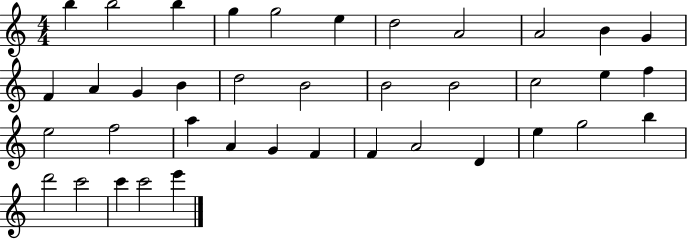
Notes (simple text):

B5/q B5/h B5/q G5/q G5/h E5/q D5/h A4/h A4/h B4/q G4/q F4/q A4/q G4/q B4/q D5/h B4/h B4/h B4/h C5/h E5/q F5/q E5/h F5/h A5/q A4/q G4/q F4/q F4/q A4/h D4/q E5/q G5/h B5/q D6/h C6/h C6/q C6/h E6/q